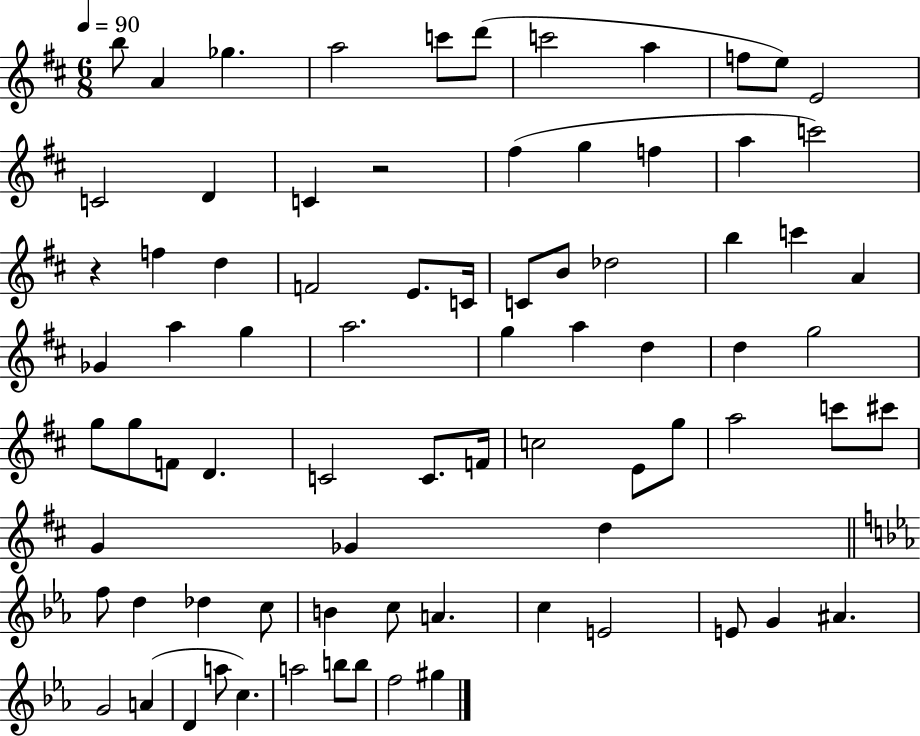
{
  \clef treble
  \numericTimeSignature
  \time 6/8
  \key d \major
  \tempo 4 = 90
  b''8 a'4 ges''4. | a''2 c'''8 d'''8( | c'''2 a''4 | f''8 e''8) e'2 | \break c'2 d'4 | c'4 r2 | fis''4( g''4 f''4 | a''4 c'''2) | \break r4 f''4 d''4 | f'2 e'8. c'16 | c'8 b'8 des''2 | b''4 c'''4 a'4 | \break ges'4 a''4 g''4 | a''2. | g''4 a''4 d''4 | d''4 g''2 | \break g''8 g''8 f'8 d'4. | c'2 c'8. f'16 | c''2 e'8 g''8 | a''2 c'''8 cis'''8 | \break g'4 ges'4 d''4 | \bar "||" \break \key ees \major f''8 d''4 des''4 c''8 | b'4 c''8 a'4. | c''4 e'2 | e'8 g'4 ais'4. | \break g'2 a'4( | d'4 a''8 c''4.) | a''2 b''8 b''8 | f''2 gis''4 | \break \bar "|."
}